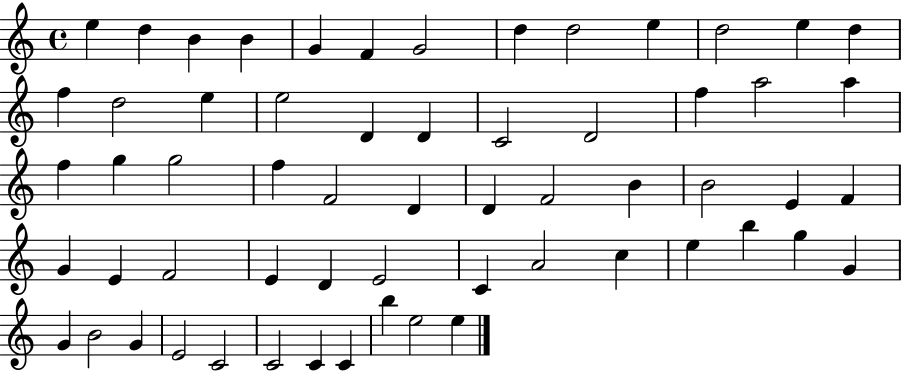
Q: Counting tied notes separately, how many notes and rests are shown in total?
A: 60